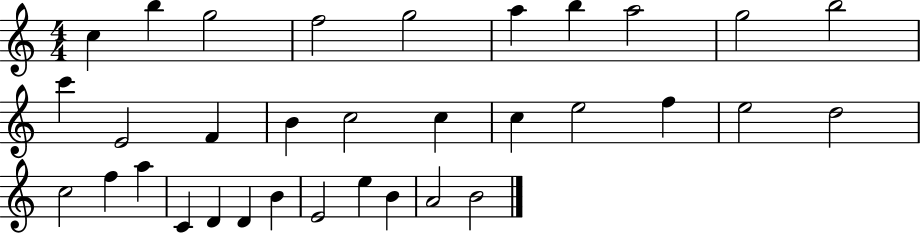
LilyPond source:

{
  \clef treble
  \numericTimeSignature
  \time 4/4
  \key c \major
  c''4 b''4 g''2 | f''2 g''2 | a''4 b''4 a''2 | g''2 b''2 | \break c'''4 e'2 f'4 | b'4 c''2 c''4 | c''4 e''2 f''4 | e''2 d''2 | \break c''2 f''4 a''4 | c'4 d'4 d'4 b'4 | e'2 e''4 b'4 | a'2 b'2 | \break \bar "|."
}